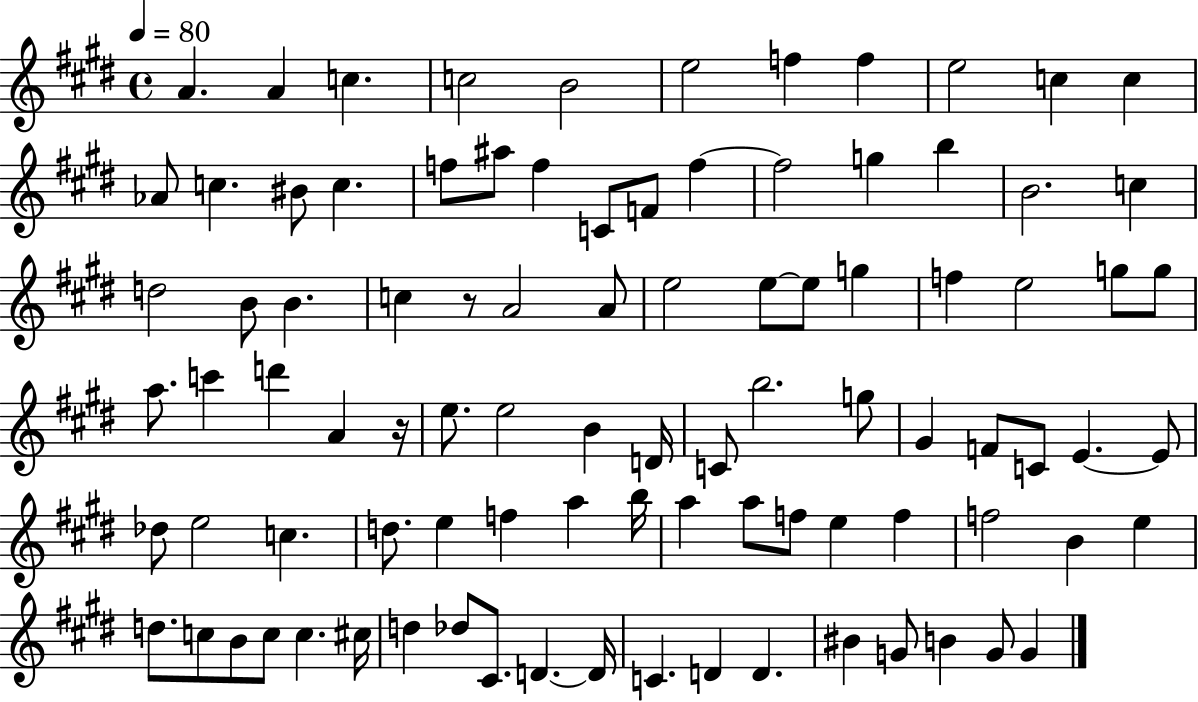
{
  \clef treble
  \time 4/4
  \defaultTimeSignature
  \key e \major
  \tempo 4 = 80
  a'4. a'4 c''4. | c''2 b'2 | e''2 f''4 f''4 | e''2 c''4 c''4 | \break aes'8 c''4. bis'8 c''4. | f''8 ais''8 f''4 c'8 f'8 f''4~ | f''2 g''4 b''4 | b'2. c''4 | \break d''2 b'8 b'4. | c''4 r8 a'2 a'8 | e''2 e''8~ e''8 g''4 | f''4 e''2 g''8 g''8 | \break a''8. c'''4 d'''4 a'4 r16 | e''8. e''2 b'4 d'16 | c'8 b''2. g''8 | gis'4 f'8 c'8 e'4.~ e'8 | \break des''8 e''2 c''4. | d''8. e''4 f''4 a''4 b''16 | a''4 a''8 f''8 e''4 f''4 | f''2 b'4 e''4 | \break d''8. c''8 b'8 c''8 c''4. cis''16 | d''4 des''8 cis'8. d'4.~ d'16 | c'4. d'4 d'4. | bis'4 g'8 b'4 g'8 g'4 | \break \bar "|."
}